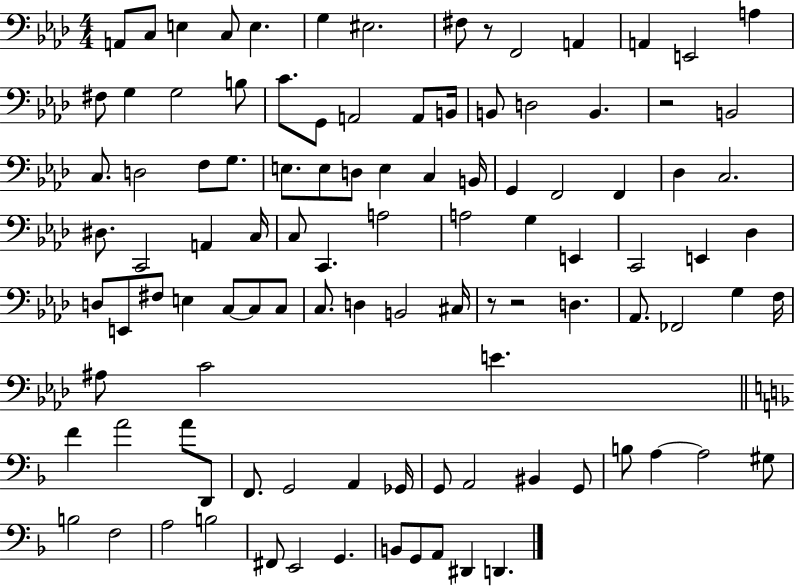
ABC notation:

X:1
T:
M:4/4
L:1/8
K:Ab clef=bass
=A,, C, =E,2 C, =E,3 | G,2 ^E,6 | ^F, z =F,,4 =A,,2 | =A,,2 =E,,4 =A,2 |
^F, G,2 G,4 =B, | C3/2 G,, =A,,4 =A,, =B,,/2 | =B,, =D,4 =B,,3 | z4 =B,,4 |
C,3/2 =D,4 F, G,3/2 | =E,3/2 =E, =D, =E,2 C,2 =B,,/2 | G,,2 F,,4 F,,2 | D,2 C,6 |
^D,3/2 C,,4 =A,,2 C,/2 | C, C,,3 =A,4 | =A,4 G,2 =E,,2 | C,,4 =E,,2 D,2 |
=D, =E,, ^F, =E,2 C,- C, C, | C,3/2 =D,2 =B,,4 ^C,/2 | z z4 =D,3 | A,,3/2 _F,,4 G,2 =F,/2 |
^A, C4 =E3 ||
K:F clef=bass
F2 A4 A D,, | F,,3/2 G,,4 A,,2 _G,,/2 | G,, A,,4 ^B,,2 G,, | =B, A,2- A,4 ^G, |
=B,4 F,4 | A,4 =B,4 | ^F,, E,,4 G,,3 | =B,, G,, A,, ^D,,2 =D,,3 |]